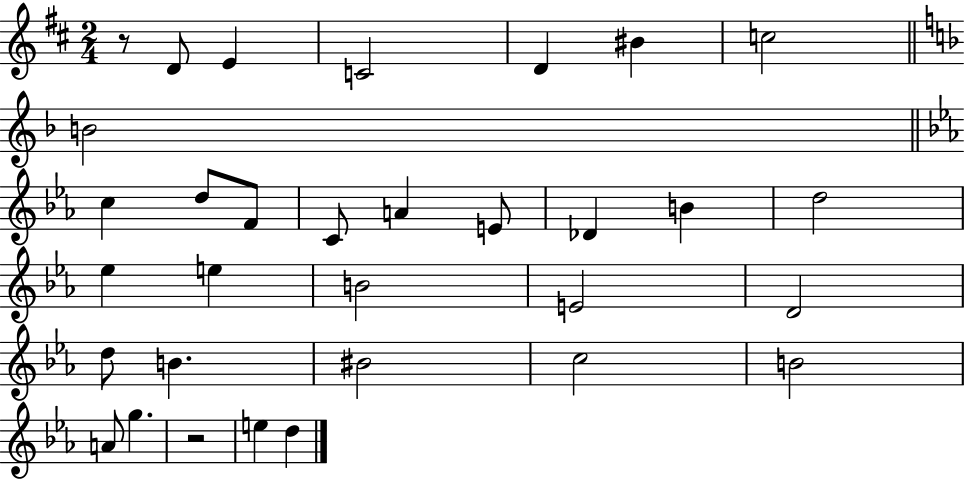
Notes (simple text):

R/e D4/e E4/q C4/h D4/q B#4/q C5/h B4/h C5/q D5/e F4/e C4/e A4/q E4/e Db4/q B4/q D5/h Eb5/q E5/q B4/h E4/h D4/h D5/e B4/q. B#4/h C5/h B4/h A4/e G5/q. R/h E5/q D5/q